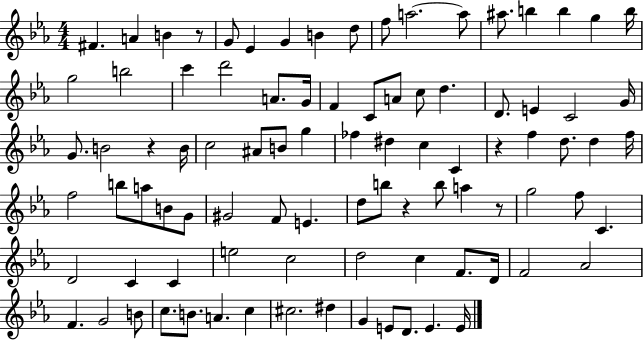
{
  \clef treble
  \numericTimeSignature
  \time 4/4
  \key ees \major
  fis'4. a'4 b'4 r8 | g'8 ees'4 g'4 b'4 d''8 | f''8 a''2.~ a''8 | ais''8. b''4 b''4 g''4 b''16 | \break g''2 b''2 | c'''4 d'''2 a'8. g'16 | f'4 c'8 a'8 c''8 d''4. | d'8. e'4 c'2 g'16 | \break g'8. b'2 r4 b'16 | c''2 ais'8 b'8 g''4 | fes''4 dis''4 c''4 c'4 | r4 f''4 d''8. d''4 f''16 | \break f''2 b''8 a''8 b'8 g'8 | gis'2 f'8 e'4. | d''8 b''8 r4 b''8 a''4 r8 | g''2 f''8 c'4. | \break d'2 c'4 c'4 | e''2 c''2 | d''2 c''4 f'8. d'16 | f'2 aes'2 | \break f'4. g'2 b'8 | c''8. b'8. a'4. c''4 | cis''2. dis''4 | g'4 e'8 d'8. e'4. e'16 | \break \bar "|."
}